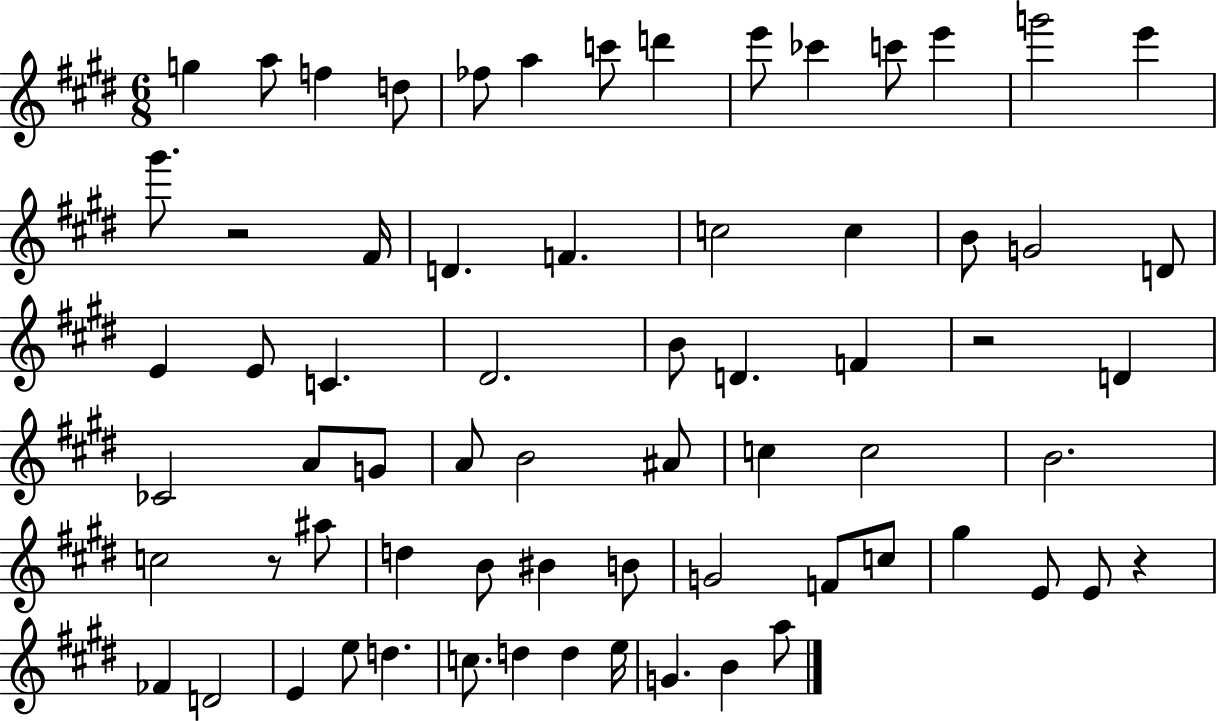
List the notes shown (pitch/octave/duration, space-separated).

G5/q A5/e F5/q D5/e Fb5/e A5/q C6/e D6/q E6/e Cb6/q C6/e E6/q G6/h E6/q G#6/e. R/h F#4/s D4/q. F4/q. C5/h C5/q B4/e G4/h D4/e E4/q E4/e C4/q. D#4/h. B4/e D4/q. F4/q R/h D4/q Cb4/h A4/e G4/e A4/e B4/h A#4/e C5/q C5/h B4/h. C5/h R/e A#5/e D5/q B4/e B#4/q B4/e G4/h F4/e C5/e G#5/q E4/e E4/e R/q Fb4/q D4/h E4/q E5/e D5/q. C5/e. D5/q D5/q E5/s G4/q. B4/q A5/e